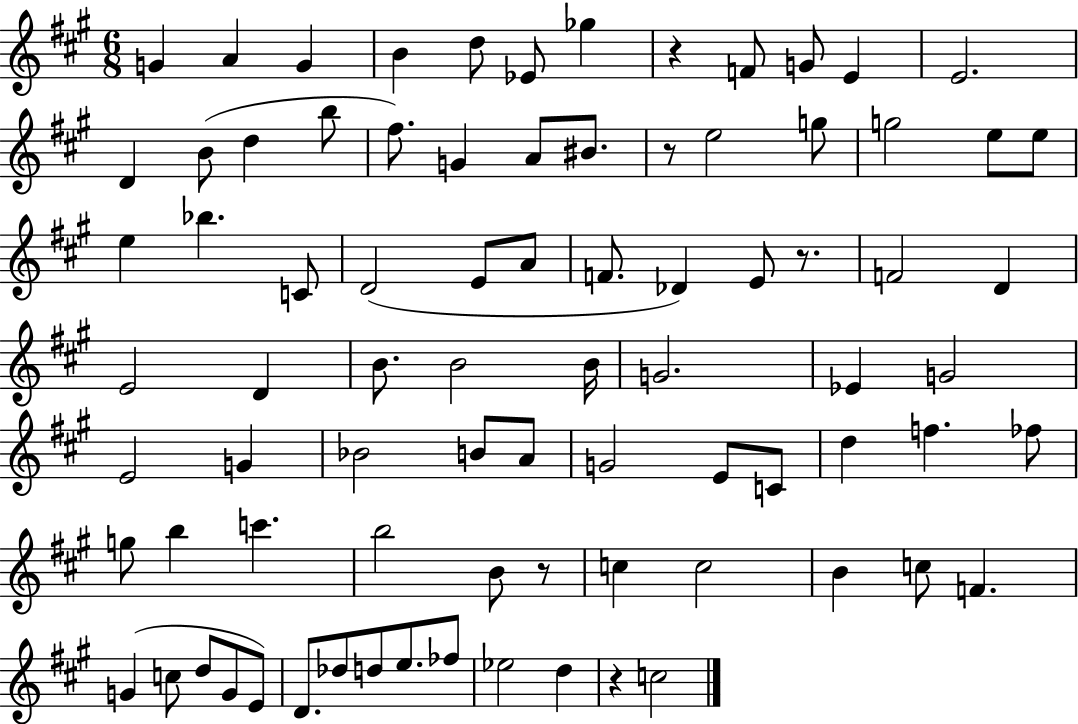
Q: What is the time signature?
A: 6/8